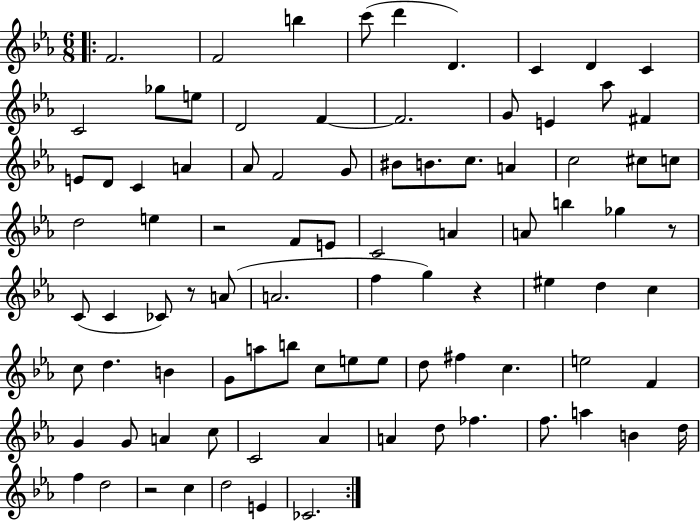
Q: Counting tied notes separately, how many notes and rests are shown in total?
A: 90